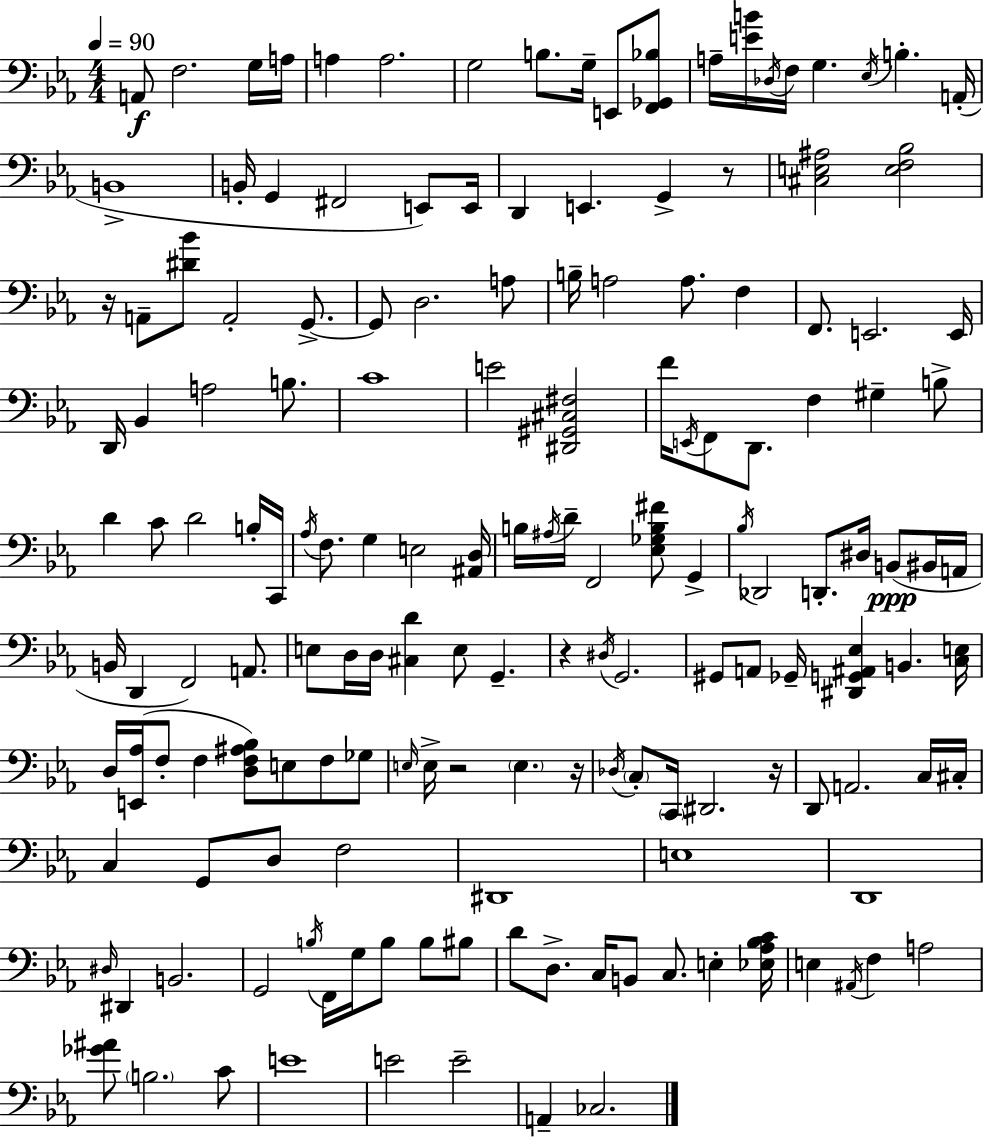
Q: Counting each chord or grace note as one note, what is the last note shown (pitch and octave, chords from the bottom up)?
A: Cb3